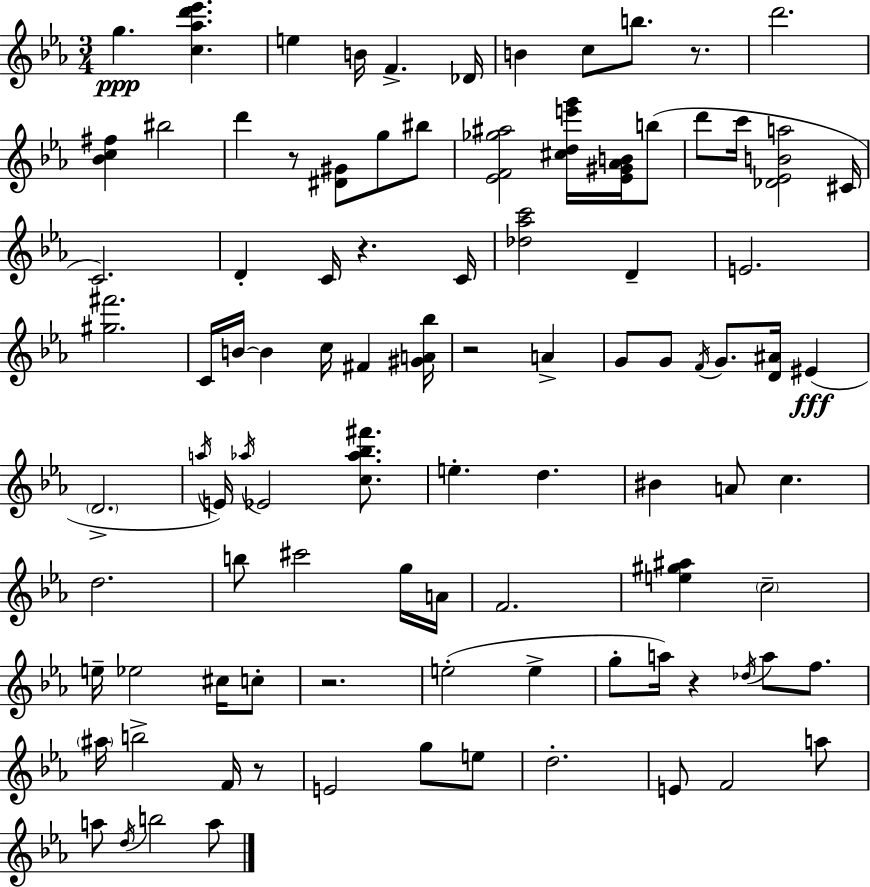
{
  \clef treble
  \numericTimeSignature
  \time 3/4
  \key c \minor
  g''4.\ppp <c'' aes'' d''' ees'''>4. | e''4 b'16 f'4.-> des'16 | b'4 c''8 b''8. r8. | d'''2. | \break <bes' c'' fis''>4 bis''2 | d'''4 r8 <dis' gis'>8 g''8 bis''8 | <ees' f' ges'' ais''>2 <cis'' d'' e''' g'''>16 <ees' gis' aes' b'>16 b''8( | d'''8 c'''16 <des' ees' b' a''>2 cis'16 | \break c'2.) | d'4-. c'16 r4. c'16 | <des'' aes'' c'''>2 d'4-- | e'2. | \break <gis'' fis'''>2. | c'16 b'16~ b'4 c''16 fis'4 <gis' a' bes''>16 | r2 a'4-> | g'8 g'8 \acciaccatura { f'16 } g'8. <d' ais'>16 eis'4(\fff | \break \parenthesize d'2.-> | \acciaccatura { a''16 }) e'16 \acciaccatura { aes''16 } ees'2 <c'' aes'' bes'' fis'''>8. | e''4.-. d''4. | bis'4 a'8 c''4. | \break d''2. | b''8 cis'''2 g''16 a'16 | f'2. | <e'' gis'' ais''>4 \parenthesize c''2-- | \break e''16-- ees''2 cis''16 c''8-. | r2. | e''2-.( e''4-> | g''8-. a''16) r4 \acciaccatura { des''16 } a''8 f''8. | \break \parenthesize ais''16 b''2-> f'16 r8 | e'2 g''8 e''8 | d''2.-. | e'8 f'2 a''8 | \break a''8 \acciaccatura { d''16 } b''2 a''8 | \bar "|."
}